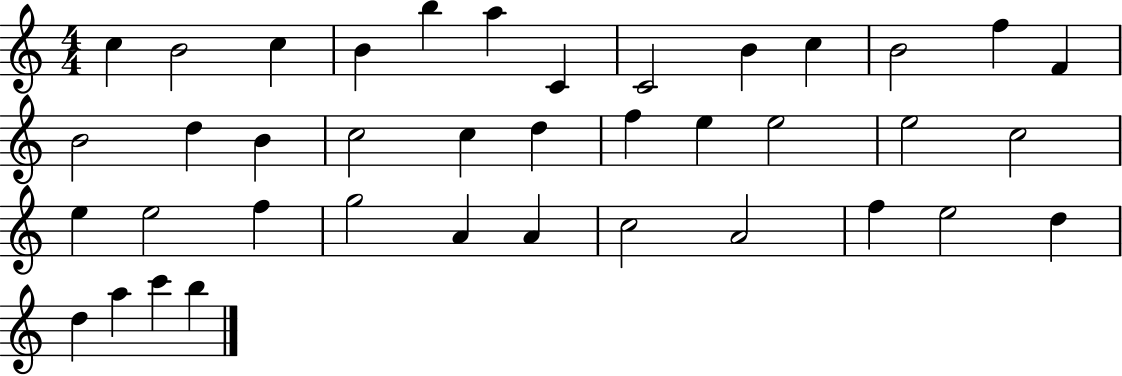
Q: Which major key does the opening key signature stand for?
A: C major